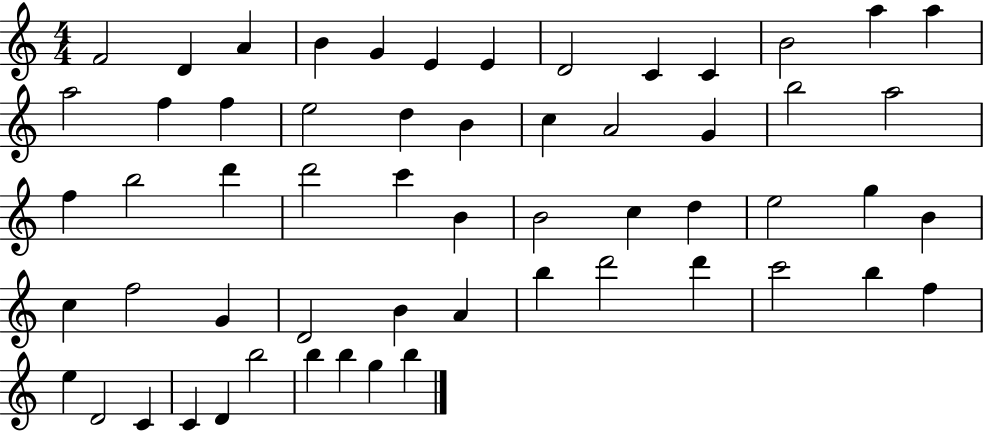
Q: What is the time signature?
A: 4/4